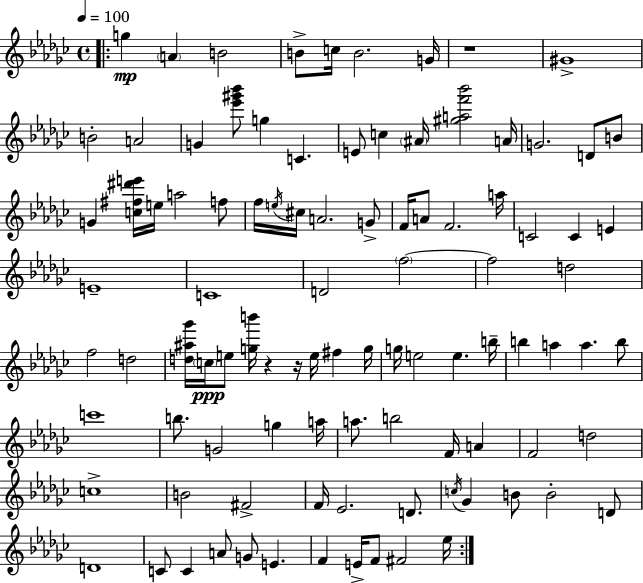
{
  \clef treble
  \time 4/4
  \defaultTimeSignature
  \key ees \minor
  \tempo 4 = 100
  \repeat volta 2 { \bar ".|:" g''4\mp \parenthesize a'4 b'2 | b'8-> c''16 b'2. g'16 | r1 | gis'1-> | \break b'2-. a'2 | g'4 <ees''' gis''' bes'''>8 g''4 c'4. | e'8 c''4 \parenthesize ais'16 <gis'' a'' f''' bes'''>2 a'16 | g'2. d'8 b'8 | \break g'4 <c'' fis'' dis''' e'''>16 e''16 a''2 f''8 | f''16 \acciaccatura { e''16 } cis''16 a'2. g'8-> | f'16 a'8 f'2. a''16 | c'2 c'4 e'4 | \break e'1-- | c'1 | d'2 \parenthesize f''2~ | f''2 d''2 | \break f''2 d''2 | <d'' ais'' ges'''>16 \parenthesize c''16\ppp e''8 <g'' b'''>16 r4 r16 e''16 fis''4 g''16 | g''16 e''2 e''4. b''16-- | b''4 a''4 a''4. b''8 | \break c'''1 | b''8. g'2 g''4 a''16 | a''8. b''2 f'16 a'4 | f'2 d''2 | \break c''1-> | b'2 fis'2-> | f'16 ees'2. d'8. | \acciaccatura { c''16 } ges'4 b'8 b'2-. d'8 | \break d'1 | c'8 c'4 a'8 g'8 e'4. | f'4 e'16-> f'8 fis'2 ees''16 | }
}